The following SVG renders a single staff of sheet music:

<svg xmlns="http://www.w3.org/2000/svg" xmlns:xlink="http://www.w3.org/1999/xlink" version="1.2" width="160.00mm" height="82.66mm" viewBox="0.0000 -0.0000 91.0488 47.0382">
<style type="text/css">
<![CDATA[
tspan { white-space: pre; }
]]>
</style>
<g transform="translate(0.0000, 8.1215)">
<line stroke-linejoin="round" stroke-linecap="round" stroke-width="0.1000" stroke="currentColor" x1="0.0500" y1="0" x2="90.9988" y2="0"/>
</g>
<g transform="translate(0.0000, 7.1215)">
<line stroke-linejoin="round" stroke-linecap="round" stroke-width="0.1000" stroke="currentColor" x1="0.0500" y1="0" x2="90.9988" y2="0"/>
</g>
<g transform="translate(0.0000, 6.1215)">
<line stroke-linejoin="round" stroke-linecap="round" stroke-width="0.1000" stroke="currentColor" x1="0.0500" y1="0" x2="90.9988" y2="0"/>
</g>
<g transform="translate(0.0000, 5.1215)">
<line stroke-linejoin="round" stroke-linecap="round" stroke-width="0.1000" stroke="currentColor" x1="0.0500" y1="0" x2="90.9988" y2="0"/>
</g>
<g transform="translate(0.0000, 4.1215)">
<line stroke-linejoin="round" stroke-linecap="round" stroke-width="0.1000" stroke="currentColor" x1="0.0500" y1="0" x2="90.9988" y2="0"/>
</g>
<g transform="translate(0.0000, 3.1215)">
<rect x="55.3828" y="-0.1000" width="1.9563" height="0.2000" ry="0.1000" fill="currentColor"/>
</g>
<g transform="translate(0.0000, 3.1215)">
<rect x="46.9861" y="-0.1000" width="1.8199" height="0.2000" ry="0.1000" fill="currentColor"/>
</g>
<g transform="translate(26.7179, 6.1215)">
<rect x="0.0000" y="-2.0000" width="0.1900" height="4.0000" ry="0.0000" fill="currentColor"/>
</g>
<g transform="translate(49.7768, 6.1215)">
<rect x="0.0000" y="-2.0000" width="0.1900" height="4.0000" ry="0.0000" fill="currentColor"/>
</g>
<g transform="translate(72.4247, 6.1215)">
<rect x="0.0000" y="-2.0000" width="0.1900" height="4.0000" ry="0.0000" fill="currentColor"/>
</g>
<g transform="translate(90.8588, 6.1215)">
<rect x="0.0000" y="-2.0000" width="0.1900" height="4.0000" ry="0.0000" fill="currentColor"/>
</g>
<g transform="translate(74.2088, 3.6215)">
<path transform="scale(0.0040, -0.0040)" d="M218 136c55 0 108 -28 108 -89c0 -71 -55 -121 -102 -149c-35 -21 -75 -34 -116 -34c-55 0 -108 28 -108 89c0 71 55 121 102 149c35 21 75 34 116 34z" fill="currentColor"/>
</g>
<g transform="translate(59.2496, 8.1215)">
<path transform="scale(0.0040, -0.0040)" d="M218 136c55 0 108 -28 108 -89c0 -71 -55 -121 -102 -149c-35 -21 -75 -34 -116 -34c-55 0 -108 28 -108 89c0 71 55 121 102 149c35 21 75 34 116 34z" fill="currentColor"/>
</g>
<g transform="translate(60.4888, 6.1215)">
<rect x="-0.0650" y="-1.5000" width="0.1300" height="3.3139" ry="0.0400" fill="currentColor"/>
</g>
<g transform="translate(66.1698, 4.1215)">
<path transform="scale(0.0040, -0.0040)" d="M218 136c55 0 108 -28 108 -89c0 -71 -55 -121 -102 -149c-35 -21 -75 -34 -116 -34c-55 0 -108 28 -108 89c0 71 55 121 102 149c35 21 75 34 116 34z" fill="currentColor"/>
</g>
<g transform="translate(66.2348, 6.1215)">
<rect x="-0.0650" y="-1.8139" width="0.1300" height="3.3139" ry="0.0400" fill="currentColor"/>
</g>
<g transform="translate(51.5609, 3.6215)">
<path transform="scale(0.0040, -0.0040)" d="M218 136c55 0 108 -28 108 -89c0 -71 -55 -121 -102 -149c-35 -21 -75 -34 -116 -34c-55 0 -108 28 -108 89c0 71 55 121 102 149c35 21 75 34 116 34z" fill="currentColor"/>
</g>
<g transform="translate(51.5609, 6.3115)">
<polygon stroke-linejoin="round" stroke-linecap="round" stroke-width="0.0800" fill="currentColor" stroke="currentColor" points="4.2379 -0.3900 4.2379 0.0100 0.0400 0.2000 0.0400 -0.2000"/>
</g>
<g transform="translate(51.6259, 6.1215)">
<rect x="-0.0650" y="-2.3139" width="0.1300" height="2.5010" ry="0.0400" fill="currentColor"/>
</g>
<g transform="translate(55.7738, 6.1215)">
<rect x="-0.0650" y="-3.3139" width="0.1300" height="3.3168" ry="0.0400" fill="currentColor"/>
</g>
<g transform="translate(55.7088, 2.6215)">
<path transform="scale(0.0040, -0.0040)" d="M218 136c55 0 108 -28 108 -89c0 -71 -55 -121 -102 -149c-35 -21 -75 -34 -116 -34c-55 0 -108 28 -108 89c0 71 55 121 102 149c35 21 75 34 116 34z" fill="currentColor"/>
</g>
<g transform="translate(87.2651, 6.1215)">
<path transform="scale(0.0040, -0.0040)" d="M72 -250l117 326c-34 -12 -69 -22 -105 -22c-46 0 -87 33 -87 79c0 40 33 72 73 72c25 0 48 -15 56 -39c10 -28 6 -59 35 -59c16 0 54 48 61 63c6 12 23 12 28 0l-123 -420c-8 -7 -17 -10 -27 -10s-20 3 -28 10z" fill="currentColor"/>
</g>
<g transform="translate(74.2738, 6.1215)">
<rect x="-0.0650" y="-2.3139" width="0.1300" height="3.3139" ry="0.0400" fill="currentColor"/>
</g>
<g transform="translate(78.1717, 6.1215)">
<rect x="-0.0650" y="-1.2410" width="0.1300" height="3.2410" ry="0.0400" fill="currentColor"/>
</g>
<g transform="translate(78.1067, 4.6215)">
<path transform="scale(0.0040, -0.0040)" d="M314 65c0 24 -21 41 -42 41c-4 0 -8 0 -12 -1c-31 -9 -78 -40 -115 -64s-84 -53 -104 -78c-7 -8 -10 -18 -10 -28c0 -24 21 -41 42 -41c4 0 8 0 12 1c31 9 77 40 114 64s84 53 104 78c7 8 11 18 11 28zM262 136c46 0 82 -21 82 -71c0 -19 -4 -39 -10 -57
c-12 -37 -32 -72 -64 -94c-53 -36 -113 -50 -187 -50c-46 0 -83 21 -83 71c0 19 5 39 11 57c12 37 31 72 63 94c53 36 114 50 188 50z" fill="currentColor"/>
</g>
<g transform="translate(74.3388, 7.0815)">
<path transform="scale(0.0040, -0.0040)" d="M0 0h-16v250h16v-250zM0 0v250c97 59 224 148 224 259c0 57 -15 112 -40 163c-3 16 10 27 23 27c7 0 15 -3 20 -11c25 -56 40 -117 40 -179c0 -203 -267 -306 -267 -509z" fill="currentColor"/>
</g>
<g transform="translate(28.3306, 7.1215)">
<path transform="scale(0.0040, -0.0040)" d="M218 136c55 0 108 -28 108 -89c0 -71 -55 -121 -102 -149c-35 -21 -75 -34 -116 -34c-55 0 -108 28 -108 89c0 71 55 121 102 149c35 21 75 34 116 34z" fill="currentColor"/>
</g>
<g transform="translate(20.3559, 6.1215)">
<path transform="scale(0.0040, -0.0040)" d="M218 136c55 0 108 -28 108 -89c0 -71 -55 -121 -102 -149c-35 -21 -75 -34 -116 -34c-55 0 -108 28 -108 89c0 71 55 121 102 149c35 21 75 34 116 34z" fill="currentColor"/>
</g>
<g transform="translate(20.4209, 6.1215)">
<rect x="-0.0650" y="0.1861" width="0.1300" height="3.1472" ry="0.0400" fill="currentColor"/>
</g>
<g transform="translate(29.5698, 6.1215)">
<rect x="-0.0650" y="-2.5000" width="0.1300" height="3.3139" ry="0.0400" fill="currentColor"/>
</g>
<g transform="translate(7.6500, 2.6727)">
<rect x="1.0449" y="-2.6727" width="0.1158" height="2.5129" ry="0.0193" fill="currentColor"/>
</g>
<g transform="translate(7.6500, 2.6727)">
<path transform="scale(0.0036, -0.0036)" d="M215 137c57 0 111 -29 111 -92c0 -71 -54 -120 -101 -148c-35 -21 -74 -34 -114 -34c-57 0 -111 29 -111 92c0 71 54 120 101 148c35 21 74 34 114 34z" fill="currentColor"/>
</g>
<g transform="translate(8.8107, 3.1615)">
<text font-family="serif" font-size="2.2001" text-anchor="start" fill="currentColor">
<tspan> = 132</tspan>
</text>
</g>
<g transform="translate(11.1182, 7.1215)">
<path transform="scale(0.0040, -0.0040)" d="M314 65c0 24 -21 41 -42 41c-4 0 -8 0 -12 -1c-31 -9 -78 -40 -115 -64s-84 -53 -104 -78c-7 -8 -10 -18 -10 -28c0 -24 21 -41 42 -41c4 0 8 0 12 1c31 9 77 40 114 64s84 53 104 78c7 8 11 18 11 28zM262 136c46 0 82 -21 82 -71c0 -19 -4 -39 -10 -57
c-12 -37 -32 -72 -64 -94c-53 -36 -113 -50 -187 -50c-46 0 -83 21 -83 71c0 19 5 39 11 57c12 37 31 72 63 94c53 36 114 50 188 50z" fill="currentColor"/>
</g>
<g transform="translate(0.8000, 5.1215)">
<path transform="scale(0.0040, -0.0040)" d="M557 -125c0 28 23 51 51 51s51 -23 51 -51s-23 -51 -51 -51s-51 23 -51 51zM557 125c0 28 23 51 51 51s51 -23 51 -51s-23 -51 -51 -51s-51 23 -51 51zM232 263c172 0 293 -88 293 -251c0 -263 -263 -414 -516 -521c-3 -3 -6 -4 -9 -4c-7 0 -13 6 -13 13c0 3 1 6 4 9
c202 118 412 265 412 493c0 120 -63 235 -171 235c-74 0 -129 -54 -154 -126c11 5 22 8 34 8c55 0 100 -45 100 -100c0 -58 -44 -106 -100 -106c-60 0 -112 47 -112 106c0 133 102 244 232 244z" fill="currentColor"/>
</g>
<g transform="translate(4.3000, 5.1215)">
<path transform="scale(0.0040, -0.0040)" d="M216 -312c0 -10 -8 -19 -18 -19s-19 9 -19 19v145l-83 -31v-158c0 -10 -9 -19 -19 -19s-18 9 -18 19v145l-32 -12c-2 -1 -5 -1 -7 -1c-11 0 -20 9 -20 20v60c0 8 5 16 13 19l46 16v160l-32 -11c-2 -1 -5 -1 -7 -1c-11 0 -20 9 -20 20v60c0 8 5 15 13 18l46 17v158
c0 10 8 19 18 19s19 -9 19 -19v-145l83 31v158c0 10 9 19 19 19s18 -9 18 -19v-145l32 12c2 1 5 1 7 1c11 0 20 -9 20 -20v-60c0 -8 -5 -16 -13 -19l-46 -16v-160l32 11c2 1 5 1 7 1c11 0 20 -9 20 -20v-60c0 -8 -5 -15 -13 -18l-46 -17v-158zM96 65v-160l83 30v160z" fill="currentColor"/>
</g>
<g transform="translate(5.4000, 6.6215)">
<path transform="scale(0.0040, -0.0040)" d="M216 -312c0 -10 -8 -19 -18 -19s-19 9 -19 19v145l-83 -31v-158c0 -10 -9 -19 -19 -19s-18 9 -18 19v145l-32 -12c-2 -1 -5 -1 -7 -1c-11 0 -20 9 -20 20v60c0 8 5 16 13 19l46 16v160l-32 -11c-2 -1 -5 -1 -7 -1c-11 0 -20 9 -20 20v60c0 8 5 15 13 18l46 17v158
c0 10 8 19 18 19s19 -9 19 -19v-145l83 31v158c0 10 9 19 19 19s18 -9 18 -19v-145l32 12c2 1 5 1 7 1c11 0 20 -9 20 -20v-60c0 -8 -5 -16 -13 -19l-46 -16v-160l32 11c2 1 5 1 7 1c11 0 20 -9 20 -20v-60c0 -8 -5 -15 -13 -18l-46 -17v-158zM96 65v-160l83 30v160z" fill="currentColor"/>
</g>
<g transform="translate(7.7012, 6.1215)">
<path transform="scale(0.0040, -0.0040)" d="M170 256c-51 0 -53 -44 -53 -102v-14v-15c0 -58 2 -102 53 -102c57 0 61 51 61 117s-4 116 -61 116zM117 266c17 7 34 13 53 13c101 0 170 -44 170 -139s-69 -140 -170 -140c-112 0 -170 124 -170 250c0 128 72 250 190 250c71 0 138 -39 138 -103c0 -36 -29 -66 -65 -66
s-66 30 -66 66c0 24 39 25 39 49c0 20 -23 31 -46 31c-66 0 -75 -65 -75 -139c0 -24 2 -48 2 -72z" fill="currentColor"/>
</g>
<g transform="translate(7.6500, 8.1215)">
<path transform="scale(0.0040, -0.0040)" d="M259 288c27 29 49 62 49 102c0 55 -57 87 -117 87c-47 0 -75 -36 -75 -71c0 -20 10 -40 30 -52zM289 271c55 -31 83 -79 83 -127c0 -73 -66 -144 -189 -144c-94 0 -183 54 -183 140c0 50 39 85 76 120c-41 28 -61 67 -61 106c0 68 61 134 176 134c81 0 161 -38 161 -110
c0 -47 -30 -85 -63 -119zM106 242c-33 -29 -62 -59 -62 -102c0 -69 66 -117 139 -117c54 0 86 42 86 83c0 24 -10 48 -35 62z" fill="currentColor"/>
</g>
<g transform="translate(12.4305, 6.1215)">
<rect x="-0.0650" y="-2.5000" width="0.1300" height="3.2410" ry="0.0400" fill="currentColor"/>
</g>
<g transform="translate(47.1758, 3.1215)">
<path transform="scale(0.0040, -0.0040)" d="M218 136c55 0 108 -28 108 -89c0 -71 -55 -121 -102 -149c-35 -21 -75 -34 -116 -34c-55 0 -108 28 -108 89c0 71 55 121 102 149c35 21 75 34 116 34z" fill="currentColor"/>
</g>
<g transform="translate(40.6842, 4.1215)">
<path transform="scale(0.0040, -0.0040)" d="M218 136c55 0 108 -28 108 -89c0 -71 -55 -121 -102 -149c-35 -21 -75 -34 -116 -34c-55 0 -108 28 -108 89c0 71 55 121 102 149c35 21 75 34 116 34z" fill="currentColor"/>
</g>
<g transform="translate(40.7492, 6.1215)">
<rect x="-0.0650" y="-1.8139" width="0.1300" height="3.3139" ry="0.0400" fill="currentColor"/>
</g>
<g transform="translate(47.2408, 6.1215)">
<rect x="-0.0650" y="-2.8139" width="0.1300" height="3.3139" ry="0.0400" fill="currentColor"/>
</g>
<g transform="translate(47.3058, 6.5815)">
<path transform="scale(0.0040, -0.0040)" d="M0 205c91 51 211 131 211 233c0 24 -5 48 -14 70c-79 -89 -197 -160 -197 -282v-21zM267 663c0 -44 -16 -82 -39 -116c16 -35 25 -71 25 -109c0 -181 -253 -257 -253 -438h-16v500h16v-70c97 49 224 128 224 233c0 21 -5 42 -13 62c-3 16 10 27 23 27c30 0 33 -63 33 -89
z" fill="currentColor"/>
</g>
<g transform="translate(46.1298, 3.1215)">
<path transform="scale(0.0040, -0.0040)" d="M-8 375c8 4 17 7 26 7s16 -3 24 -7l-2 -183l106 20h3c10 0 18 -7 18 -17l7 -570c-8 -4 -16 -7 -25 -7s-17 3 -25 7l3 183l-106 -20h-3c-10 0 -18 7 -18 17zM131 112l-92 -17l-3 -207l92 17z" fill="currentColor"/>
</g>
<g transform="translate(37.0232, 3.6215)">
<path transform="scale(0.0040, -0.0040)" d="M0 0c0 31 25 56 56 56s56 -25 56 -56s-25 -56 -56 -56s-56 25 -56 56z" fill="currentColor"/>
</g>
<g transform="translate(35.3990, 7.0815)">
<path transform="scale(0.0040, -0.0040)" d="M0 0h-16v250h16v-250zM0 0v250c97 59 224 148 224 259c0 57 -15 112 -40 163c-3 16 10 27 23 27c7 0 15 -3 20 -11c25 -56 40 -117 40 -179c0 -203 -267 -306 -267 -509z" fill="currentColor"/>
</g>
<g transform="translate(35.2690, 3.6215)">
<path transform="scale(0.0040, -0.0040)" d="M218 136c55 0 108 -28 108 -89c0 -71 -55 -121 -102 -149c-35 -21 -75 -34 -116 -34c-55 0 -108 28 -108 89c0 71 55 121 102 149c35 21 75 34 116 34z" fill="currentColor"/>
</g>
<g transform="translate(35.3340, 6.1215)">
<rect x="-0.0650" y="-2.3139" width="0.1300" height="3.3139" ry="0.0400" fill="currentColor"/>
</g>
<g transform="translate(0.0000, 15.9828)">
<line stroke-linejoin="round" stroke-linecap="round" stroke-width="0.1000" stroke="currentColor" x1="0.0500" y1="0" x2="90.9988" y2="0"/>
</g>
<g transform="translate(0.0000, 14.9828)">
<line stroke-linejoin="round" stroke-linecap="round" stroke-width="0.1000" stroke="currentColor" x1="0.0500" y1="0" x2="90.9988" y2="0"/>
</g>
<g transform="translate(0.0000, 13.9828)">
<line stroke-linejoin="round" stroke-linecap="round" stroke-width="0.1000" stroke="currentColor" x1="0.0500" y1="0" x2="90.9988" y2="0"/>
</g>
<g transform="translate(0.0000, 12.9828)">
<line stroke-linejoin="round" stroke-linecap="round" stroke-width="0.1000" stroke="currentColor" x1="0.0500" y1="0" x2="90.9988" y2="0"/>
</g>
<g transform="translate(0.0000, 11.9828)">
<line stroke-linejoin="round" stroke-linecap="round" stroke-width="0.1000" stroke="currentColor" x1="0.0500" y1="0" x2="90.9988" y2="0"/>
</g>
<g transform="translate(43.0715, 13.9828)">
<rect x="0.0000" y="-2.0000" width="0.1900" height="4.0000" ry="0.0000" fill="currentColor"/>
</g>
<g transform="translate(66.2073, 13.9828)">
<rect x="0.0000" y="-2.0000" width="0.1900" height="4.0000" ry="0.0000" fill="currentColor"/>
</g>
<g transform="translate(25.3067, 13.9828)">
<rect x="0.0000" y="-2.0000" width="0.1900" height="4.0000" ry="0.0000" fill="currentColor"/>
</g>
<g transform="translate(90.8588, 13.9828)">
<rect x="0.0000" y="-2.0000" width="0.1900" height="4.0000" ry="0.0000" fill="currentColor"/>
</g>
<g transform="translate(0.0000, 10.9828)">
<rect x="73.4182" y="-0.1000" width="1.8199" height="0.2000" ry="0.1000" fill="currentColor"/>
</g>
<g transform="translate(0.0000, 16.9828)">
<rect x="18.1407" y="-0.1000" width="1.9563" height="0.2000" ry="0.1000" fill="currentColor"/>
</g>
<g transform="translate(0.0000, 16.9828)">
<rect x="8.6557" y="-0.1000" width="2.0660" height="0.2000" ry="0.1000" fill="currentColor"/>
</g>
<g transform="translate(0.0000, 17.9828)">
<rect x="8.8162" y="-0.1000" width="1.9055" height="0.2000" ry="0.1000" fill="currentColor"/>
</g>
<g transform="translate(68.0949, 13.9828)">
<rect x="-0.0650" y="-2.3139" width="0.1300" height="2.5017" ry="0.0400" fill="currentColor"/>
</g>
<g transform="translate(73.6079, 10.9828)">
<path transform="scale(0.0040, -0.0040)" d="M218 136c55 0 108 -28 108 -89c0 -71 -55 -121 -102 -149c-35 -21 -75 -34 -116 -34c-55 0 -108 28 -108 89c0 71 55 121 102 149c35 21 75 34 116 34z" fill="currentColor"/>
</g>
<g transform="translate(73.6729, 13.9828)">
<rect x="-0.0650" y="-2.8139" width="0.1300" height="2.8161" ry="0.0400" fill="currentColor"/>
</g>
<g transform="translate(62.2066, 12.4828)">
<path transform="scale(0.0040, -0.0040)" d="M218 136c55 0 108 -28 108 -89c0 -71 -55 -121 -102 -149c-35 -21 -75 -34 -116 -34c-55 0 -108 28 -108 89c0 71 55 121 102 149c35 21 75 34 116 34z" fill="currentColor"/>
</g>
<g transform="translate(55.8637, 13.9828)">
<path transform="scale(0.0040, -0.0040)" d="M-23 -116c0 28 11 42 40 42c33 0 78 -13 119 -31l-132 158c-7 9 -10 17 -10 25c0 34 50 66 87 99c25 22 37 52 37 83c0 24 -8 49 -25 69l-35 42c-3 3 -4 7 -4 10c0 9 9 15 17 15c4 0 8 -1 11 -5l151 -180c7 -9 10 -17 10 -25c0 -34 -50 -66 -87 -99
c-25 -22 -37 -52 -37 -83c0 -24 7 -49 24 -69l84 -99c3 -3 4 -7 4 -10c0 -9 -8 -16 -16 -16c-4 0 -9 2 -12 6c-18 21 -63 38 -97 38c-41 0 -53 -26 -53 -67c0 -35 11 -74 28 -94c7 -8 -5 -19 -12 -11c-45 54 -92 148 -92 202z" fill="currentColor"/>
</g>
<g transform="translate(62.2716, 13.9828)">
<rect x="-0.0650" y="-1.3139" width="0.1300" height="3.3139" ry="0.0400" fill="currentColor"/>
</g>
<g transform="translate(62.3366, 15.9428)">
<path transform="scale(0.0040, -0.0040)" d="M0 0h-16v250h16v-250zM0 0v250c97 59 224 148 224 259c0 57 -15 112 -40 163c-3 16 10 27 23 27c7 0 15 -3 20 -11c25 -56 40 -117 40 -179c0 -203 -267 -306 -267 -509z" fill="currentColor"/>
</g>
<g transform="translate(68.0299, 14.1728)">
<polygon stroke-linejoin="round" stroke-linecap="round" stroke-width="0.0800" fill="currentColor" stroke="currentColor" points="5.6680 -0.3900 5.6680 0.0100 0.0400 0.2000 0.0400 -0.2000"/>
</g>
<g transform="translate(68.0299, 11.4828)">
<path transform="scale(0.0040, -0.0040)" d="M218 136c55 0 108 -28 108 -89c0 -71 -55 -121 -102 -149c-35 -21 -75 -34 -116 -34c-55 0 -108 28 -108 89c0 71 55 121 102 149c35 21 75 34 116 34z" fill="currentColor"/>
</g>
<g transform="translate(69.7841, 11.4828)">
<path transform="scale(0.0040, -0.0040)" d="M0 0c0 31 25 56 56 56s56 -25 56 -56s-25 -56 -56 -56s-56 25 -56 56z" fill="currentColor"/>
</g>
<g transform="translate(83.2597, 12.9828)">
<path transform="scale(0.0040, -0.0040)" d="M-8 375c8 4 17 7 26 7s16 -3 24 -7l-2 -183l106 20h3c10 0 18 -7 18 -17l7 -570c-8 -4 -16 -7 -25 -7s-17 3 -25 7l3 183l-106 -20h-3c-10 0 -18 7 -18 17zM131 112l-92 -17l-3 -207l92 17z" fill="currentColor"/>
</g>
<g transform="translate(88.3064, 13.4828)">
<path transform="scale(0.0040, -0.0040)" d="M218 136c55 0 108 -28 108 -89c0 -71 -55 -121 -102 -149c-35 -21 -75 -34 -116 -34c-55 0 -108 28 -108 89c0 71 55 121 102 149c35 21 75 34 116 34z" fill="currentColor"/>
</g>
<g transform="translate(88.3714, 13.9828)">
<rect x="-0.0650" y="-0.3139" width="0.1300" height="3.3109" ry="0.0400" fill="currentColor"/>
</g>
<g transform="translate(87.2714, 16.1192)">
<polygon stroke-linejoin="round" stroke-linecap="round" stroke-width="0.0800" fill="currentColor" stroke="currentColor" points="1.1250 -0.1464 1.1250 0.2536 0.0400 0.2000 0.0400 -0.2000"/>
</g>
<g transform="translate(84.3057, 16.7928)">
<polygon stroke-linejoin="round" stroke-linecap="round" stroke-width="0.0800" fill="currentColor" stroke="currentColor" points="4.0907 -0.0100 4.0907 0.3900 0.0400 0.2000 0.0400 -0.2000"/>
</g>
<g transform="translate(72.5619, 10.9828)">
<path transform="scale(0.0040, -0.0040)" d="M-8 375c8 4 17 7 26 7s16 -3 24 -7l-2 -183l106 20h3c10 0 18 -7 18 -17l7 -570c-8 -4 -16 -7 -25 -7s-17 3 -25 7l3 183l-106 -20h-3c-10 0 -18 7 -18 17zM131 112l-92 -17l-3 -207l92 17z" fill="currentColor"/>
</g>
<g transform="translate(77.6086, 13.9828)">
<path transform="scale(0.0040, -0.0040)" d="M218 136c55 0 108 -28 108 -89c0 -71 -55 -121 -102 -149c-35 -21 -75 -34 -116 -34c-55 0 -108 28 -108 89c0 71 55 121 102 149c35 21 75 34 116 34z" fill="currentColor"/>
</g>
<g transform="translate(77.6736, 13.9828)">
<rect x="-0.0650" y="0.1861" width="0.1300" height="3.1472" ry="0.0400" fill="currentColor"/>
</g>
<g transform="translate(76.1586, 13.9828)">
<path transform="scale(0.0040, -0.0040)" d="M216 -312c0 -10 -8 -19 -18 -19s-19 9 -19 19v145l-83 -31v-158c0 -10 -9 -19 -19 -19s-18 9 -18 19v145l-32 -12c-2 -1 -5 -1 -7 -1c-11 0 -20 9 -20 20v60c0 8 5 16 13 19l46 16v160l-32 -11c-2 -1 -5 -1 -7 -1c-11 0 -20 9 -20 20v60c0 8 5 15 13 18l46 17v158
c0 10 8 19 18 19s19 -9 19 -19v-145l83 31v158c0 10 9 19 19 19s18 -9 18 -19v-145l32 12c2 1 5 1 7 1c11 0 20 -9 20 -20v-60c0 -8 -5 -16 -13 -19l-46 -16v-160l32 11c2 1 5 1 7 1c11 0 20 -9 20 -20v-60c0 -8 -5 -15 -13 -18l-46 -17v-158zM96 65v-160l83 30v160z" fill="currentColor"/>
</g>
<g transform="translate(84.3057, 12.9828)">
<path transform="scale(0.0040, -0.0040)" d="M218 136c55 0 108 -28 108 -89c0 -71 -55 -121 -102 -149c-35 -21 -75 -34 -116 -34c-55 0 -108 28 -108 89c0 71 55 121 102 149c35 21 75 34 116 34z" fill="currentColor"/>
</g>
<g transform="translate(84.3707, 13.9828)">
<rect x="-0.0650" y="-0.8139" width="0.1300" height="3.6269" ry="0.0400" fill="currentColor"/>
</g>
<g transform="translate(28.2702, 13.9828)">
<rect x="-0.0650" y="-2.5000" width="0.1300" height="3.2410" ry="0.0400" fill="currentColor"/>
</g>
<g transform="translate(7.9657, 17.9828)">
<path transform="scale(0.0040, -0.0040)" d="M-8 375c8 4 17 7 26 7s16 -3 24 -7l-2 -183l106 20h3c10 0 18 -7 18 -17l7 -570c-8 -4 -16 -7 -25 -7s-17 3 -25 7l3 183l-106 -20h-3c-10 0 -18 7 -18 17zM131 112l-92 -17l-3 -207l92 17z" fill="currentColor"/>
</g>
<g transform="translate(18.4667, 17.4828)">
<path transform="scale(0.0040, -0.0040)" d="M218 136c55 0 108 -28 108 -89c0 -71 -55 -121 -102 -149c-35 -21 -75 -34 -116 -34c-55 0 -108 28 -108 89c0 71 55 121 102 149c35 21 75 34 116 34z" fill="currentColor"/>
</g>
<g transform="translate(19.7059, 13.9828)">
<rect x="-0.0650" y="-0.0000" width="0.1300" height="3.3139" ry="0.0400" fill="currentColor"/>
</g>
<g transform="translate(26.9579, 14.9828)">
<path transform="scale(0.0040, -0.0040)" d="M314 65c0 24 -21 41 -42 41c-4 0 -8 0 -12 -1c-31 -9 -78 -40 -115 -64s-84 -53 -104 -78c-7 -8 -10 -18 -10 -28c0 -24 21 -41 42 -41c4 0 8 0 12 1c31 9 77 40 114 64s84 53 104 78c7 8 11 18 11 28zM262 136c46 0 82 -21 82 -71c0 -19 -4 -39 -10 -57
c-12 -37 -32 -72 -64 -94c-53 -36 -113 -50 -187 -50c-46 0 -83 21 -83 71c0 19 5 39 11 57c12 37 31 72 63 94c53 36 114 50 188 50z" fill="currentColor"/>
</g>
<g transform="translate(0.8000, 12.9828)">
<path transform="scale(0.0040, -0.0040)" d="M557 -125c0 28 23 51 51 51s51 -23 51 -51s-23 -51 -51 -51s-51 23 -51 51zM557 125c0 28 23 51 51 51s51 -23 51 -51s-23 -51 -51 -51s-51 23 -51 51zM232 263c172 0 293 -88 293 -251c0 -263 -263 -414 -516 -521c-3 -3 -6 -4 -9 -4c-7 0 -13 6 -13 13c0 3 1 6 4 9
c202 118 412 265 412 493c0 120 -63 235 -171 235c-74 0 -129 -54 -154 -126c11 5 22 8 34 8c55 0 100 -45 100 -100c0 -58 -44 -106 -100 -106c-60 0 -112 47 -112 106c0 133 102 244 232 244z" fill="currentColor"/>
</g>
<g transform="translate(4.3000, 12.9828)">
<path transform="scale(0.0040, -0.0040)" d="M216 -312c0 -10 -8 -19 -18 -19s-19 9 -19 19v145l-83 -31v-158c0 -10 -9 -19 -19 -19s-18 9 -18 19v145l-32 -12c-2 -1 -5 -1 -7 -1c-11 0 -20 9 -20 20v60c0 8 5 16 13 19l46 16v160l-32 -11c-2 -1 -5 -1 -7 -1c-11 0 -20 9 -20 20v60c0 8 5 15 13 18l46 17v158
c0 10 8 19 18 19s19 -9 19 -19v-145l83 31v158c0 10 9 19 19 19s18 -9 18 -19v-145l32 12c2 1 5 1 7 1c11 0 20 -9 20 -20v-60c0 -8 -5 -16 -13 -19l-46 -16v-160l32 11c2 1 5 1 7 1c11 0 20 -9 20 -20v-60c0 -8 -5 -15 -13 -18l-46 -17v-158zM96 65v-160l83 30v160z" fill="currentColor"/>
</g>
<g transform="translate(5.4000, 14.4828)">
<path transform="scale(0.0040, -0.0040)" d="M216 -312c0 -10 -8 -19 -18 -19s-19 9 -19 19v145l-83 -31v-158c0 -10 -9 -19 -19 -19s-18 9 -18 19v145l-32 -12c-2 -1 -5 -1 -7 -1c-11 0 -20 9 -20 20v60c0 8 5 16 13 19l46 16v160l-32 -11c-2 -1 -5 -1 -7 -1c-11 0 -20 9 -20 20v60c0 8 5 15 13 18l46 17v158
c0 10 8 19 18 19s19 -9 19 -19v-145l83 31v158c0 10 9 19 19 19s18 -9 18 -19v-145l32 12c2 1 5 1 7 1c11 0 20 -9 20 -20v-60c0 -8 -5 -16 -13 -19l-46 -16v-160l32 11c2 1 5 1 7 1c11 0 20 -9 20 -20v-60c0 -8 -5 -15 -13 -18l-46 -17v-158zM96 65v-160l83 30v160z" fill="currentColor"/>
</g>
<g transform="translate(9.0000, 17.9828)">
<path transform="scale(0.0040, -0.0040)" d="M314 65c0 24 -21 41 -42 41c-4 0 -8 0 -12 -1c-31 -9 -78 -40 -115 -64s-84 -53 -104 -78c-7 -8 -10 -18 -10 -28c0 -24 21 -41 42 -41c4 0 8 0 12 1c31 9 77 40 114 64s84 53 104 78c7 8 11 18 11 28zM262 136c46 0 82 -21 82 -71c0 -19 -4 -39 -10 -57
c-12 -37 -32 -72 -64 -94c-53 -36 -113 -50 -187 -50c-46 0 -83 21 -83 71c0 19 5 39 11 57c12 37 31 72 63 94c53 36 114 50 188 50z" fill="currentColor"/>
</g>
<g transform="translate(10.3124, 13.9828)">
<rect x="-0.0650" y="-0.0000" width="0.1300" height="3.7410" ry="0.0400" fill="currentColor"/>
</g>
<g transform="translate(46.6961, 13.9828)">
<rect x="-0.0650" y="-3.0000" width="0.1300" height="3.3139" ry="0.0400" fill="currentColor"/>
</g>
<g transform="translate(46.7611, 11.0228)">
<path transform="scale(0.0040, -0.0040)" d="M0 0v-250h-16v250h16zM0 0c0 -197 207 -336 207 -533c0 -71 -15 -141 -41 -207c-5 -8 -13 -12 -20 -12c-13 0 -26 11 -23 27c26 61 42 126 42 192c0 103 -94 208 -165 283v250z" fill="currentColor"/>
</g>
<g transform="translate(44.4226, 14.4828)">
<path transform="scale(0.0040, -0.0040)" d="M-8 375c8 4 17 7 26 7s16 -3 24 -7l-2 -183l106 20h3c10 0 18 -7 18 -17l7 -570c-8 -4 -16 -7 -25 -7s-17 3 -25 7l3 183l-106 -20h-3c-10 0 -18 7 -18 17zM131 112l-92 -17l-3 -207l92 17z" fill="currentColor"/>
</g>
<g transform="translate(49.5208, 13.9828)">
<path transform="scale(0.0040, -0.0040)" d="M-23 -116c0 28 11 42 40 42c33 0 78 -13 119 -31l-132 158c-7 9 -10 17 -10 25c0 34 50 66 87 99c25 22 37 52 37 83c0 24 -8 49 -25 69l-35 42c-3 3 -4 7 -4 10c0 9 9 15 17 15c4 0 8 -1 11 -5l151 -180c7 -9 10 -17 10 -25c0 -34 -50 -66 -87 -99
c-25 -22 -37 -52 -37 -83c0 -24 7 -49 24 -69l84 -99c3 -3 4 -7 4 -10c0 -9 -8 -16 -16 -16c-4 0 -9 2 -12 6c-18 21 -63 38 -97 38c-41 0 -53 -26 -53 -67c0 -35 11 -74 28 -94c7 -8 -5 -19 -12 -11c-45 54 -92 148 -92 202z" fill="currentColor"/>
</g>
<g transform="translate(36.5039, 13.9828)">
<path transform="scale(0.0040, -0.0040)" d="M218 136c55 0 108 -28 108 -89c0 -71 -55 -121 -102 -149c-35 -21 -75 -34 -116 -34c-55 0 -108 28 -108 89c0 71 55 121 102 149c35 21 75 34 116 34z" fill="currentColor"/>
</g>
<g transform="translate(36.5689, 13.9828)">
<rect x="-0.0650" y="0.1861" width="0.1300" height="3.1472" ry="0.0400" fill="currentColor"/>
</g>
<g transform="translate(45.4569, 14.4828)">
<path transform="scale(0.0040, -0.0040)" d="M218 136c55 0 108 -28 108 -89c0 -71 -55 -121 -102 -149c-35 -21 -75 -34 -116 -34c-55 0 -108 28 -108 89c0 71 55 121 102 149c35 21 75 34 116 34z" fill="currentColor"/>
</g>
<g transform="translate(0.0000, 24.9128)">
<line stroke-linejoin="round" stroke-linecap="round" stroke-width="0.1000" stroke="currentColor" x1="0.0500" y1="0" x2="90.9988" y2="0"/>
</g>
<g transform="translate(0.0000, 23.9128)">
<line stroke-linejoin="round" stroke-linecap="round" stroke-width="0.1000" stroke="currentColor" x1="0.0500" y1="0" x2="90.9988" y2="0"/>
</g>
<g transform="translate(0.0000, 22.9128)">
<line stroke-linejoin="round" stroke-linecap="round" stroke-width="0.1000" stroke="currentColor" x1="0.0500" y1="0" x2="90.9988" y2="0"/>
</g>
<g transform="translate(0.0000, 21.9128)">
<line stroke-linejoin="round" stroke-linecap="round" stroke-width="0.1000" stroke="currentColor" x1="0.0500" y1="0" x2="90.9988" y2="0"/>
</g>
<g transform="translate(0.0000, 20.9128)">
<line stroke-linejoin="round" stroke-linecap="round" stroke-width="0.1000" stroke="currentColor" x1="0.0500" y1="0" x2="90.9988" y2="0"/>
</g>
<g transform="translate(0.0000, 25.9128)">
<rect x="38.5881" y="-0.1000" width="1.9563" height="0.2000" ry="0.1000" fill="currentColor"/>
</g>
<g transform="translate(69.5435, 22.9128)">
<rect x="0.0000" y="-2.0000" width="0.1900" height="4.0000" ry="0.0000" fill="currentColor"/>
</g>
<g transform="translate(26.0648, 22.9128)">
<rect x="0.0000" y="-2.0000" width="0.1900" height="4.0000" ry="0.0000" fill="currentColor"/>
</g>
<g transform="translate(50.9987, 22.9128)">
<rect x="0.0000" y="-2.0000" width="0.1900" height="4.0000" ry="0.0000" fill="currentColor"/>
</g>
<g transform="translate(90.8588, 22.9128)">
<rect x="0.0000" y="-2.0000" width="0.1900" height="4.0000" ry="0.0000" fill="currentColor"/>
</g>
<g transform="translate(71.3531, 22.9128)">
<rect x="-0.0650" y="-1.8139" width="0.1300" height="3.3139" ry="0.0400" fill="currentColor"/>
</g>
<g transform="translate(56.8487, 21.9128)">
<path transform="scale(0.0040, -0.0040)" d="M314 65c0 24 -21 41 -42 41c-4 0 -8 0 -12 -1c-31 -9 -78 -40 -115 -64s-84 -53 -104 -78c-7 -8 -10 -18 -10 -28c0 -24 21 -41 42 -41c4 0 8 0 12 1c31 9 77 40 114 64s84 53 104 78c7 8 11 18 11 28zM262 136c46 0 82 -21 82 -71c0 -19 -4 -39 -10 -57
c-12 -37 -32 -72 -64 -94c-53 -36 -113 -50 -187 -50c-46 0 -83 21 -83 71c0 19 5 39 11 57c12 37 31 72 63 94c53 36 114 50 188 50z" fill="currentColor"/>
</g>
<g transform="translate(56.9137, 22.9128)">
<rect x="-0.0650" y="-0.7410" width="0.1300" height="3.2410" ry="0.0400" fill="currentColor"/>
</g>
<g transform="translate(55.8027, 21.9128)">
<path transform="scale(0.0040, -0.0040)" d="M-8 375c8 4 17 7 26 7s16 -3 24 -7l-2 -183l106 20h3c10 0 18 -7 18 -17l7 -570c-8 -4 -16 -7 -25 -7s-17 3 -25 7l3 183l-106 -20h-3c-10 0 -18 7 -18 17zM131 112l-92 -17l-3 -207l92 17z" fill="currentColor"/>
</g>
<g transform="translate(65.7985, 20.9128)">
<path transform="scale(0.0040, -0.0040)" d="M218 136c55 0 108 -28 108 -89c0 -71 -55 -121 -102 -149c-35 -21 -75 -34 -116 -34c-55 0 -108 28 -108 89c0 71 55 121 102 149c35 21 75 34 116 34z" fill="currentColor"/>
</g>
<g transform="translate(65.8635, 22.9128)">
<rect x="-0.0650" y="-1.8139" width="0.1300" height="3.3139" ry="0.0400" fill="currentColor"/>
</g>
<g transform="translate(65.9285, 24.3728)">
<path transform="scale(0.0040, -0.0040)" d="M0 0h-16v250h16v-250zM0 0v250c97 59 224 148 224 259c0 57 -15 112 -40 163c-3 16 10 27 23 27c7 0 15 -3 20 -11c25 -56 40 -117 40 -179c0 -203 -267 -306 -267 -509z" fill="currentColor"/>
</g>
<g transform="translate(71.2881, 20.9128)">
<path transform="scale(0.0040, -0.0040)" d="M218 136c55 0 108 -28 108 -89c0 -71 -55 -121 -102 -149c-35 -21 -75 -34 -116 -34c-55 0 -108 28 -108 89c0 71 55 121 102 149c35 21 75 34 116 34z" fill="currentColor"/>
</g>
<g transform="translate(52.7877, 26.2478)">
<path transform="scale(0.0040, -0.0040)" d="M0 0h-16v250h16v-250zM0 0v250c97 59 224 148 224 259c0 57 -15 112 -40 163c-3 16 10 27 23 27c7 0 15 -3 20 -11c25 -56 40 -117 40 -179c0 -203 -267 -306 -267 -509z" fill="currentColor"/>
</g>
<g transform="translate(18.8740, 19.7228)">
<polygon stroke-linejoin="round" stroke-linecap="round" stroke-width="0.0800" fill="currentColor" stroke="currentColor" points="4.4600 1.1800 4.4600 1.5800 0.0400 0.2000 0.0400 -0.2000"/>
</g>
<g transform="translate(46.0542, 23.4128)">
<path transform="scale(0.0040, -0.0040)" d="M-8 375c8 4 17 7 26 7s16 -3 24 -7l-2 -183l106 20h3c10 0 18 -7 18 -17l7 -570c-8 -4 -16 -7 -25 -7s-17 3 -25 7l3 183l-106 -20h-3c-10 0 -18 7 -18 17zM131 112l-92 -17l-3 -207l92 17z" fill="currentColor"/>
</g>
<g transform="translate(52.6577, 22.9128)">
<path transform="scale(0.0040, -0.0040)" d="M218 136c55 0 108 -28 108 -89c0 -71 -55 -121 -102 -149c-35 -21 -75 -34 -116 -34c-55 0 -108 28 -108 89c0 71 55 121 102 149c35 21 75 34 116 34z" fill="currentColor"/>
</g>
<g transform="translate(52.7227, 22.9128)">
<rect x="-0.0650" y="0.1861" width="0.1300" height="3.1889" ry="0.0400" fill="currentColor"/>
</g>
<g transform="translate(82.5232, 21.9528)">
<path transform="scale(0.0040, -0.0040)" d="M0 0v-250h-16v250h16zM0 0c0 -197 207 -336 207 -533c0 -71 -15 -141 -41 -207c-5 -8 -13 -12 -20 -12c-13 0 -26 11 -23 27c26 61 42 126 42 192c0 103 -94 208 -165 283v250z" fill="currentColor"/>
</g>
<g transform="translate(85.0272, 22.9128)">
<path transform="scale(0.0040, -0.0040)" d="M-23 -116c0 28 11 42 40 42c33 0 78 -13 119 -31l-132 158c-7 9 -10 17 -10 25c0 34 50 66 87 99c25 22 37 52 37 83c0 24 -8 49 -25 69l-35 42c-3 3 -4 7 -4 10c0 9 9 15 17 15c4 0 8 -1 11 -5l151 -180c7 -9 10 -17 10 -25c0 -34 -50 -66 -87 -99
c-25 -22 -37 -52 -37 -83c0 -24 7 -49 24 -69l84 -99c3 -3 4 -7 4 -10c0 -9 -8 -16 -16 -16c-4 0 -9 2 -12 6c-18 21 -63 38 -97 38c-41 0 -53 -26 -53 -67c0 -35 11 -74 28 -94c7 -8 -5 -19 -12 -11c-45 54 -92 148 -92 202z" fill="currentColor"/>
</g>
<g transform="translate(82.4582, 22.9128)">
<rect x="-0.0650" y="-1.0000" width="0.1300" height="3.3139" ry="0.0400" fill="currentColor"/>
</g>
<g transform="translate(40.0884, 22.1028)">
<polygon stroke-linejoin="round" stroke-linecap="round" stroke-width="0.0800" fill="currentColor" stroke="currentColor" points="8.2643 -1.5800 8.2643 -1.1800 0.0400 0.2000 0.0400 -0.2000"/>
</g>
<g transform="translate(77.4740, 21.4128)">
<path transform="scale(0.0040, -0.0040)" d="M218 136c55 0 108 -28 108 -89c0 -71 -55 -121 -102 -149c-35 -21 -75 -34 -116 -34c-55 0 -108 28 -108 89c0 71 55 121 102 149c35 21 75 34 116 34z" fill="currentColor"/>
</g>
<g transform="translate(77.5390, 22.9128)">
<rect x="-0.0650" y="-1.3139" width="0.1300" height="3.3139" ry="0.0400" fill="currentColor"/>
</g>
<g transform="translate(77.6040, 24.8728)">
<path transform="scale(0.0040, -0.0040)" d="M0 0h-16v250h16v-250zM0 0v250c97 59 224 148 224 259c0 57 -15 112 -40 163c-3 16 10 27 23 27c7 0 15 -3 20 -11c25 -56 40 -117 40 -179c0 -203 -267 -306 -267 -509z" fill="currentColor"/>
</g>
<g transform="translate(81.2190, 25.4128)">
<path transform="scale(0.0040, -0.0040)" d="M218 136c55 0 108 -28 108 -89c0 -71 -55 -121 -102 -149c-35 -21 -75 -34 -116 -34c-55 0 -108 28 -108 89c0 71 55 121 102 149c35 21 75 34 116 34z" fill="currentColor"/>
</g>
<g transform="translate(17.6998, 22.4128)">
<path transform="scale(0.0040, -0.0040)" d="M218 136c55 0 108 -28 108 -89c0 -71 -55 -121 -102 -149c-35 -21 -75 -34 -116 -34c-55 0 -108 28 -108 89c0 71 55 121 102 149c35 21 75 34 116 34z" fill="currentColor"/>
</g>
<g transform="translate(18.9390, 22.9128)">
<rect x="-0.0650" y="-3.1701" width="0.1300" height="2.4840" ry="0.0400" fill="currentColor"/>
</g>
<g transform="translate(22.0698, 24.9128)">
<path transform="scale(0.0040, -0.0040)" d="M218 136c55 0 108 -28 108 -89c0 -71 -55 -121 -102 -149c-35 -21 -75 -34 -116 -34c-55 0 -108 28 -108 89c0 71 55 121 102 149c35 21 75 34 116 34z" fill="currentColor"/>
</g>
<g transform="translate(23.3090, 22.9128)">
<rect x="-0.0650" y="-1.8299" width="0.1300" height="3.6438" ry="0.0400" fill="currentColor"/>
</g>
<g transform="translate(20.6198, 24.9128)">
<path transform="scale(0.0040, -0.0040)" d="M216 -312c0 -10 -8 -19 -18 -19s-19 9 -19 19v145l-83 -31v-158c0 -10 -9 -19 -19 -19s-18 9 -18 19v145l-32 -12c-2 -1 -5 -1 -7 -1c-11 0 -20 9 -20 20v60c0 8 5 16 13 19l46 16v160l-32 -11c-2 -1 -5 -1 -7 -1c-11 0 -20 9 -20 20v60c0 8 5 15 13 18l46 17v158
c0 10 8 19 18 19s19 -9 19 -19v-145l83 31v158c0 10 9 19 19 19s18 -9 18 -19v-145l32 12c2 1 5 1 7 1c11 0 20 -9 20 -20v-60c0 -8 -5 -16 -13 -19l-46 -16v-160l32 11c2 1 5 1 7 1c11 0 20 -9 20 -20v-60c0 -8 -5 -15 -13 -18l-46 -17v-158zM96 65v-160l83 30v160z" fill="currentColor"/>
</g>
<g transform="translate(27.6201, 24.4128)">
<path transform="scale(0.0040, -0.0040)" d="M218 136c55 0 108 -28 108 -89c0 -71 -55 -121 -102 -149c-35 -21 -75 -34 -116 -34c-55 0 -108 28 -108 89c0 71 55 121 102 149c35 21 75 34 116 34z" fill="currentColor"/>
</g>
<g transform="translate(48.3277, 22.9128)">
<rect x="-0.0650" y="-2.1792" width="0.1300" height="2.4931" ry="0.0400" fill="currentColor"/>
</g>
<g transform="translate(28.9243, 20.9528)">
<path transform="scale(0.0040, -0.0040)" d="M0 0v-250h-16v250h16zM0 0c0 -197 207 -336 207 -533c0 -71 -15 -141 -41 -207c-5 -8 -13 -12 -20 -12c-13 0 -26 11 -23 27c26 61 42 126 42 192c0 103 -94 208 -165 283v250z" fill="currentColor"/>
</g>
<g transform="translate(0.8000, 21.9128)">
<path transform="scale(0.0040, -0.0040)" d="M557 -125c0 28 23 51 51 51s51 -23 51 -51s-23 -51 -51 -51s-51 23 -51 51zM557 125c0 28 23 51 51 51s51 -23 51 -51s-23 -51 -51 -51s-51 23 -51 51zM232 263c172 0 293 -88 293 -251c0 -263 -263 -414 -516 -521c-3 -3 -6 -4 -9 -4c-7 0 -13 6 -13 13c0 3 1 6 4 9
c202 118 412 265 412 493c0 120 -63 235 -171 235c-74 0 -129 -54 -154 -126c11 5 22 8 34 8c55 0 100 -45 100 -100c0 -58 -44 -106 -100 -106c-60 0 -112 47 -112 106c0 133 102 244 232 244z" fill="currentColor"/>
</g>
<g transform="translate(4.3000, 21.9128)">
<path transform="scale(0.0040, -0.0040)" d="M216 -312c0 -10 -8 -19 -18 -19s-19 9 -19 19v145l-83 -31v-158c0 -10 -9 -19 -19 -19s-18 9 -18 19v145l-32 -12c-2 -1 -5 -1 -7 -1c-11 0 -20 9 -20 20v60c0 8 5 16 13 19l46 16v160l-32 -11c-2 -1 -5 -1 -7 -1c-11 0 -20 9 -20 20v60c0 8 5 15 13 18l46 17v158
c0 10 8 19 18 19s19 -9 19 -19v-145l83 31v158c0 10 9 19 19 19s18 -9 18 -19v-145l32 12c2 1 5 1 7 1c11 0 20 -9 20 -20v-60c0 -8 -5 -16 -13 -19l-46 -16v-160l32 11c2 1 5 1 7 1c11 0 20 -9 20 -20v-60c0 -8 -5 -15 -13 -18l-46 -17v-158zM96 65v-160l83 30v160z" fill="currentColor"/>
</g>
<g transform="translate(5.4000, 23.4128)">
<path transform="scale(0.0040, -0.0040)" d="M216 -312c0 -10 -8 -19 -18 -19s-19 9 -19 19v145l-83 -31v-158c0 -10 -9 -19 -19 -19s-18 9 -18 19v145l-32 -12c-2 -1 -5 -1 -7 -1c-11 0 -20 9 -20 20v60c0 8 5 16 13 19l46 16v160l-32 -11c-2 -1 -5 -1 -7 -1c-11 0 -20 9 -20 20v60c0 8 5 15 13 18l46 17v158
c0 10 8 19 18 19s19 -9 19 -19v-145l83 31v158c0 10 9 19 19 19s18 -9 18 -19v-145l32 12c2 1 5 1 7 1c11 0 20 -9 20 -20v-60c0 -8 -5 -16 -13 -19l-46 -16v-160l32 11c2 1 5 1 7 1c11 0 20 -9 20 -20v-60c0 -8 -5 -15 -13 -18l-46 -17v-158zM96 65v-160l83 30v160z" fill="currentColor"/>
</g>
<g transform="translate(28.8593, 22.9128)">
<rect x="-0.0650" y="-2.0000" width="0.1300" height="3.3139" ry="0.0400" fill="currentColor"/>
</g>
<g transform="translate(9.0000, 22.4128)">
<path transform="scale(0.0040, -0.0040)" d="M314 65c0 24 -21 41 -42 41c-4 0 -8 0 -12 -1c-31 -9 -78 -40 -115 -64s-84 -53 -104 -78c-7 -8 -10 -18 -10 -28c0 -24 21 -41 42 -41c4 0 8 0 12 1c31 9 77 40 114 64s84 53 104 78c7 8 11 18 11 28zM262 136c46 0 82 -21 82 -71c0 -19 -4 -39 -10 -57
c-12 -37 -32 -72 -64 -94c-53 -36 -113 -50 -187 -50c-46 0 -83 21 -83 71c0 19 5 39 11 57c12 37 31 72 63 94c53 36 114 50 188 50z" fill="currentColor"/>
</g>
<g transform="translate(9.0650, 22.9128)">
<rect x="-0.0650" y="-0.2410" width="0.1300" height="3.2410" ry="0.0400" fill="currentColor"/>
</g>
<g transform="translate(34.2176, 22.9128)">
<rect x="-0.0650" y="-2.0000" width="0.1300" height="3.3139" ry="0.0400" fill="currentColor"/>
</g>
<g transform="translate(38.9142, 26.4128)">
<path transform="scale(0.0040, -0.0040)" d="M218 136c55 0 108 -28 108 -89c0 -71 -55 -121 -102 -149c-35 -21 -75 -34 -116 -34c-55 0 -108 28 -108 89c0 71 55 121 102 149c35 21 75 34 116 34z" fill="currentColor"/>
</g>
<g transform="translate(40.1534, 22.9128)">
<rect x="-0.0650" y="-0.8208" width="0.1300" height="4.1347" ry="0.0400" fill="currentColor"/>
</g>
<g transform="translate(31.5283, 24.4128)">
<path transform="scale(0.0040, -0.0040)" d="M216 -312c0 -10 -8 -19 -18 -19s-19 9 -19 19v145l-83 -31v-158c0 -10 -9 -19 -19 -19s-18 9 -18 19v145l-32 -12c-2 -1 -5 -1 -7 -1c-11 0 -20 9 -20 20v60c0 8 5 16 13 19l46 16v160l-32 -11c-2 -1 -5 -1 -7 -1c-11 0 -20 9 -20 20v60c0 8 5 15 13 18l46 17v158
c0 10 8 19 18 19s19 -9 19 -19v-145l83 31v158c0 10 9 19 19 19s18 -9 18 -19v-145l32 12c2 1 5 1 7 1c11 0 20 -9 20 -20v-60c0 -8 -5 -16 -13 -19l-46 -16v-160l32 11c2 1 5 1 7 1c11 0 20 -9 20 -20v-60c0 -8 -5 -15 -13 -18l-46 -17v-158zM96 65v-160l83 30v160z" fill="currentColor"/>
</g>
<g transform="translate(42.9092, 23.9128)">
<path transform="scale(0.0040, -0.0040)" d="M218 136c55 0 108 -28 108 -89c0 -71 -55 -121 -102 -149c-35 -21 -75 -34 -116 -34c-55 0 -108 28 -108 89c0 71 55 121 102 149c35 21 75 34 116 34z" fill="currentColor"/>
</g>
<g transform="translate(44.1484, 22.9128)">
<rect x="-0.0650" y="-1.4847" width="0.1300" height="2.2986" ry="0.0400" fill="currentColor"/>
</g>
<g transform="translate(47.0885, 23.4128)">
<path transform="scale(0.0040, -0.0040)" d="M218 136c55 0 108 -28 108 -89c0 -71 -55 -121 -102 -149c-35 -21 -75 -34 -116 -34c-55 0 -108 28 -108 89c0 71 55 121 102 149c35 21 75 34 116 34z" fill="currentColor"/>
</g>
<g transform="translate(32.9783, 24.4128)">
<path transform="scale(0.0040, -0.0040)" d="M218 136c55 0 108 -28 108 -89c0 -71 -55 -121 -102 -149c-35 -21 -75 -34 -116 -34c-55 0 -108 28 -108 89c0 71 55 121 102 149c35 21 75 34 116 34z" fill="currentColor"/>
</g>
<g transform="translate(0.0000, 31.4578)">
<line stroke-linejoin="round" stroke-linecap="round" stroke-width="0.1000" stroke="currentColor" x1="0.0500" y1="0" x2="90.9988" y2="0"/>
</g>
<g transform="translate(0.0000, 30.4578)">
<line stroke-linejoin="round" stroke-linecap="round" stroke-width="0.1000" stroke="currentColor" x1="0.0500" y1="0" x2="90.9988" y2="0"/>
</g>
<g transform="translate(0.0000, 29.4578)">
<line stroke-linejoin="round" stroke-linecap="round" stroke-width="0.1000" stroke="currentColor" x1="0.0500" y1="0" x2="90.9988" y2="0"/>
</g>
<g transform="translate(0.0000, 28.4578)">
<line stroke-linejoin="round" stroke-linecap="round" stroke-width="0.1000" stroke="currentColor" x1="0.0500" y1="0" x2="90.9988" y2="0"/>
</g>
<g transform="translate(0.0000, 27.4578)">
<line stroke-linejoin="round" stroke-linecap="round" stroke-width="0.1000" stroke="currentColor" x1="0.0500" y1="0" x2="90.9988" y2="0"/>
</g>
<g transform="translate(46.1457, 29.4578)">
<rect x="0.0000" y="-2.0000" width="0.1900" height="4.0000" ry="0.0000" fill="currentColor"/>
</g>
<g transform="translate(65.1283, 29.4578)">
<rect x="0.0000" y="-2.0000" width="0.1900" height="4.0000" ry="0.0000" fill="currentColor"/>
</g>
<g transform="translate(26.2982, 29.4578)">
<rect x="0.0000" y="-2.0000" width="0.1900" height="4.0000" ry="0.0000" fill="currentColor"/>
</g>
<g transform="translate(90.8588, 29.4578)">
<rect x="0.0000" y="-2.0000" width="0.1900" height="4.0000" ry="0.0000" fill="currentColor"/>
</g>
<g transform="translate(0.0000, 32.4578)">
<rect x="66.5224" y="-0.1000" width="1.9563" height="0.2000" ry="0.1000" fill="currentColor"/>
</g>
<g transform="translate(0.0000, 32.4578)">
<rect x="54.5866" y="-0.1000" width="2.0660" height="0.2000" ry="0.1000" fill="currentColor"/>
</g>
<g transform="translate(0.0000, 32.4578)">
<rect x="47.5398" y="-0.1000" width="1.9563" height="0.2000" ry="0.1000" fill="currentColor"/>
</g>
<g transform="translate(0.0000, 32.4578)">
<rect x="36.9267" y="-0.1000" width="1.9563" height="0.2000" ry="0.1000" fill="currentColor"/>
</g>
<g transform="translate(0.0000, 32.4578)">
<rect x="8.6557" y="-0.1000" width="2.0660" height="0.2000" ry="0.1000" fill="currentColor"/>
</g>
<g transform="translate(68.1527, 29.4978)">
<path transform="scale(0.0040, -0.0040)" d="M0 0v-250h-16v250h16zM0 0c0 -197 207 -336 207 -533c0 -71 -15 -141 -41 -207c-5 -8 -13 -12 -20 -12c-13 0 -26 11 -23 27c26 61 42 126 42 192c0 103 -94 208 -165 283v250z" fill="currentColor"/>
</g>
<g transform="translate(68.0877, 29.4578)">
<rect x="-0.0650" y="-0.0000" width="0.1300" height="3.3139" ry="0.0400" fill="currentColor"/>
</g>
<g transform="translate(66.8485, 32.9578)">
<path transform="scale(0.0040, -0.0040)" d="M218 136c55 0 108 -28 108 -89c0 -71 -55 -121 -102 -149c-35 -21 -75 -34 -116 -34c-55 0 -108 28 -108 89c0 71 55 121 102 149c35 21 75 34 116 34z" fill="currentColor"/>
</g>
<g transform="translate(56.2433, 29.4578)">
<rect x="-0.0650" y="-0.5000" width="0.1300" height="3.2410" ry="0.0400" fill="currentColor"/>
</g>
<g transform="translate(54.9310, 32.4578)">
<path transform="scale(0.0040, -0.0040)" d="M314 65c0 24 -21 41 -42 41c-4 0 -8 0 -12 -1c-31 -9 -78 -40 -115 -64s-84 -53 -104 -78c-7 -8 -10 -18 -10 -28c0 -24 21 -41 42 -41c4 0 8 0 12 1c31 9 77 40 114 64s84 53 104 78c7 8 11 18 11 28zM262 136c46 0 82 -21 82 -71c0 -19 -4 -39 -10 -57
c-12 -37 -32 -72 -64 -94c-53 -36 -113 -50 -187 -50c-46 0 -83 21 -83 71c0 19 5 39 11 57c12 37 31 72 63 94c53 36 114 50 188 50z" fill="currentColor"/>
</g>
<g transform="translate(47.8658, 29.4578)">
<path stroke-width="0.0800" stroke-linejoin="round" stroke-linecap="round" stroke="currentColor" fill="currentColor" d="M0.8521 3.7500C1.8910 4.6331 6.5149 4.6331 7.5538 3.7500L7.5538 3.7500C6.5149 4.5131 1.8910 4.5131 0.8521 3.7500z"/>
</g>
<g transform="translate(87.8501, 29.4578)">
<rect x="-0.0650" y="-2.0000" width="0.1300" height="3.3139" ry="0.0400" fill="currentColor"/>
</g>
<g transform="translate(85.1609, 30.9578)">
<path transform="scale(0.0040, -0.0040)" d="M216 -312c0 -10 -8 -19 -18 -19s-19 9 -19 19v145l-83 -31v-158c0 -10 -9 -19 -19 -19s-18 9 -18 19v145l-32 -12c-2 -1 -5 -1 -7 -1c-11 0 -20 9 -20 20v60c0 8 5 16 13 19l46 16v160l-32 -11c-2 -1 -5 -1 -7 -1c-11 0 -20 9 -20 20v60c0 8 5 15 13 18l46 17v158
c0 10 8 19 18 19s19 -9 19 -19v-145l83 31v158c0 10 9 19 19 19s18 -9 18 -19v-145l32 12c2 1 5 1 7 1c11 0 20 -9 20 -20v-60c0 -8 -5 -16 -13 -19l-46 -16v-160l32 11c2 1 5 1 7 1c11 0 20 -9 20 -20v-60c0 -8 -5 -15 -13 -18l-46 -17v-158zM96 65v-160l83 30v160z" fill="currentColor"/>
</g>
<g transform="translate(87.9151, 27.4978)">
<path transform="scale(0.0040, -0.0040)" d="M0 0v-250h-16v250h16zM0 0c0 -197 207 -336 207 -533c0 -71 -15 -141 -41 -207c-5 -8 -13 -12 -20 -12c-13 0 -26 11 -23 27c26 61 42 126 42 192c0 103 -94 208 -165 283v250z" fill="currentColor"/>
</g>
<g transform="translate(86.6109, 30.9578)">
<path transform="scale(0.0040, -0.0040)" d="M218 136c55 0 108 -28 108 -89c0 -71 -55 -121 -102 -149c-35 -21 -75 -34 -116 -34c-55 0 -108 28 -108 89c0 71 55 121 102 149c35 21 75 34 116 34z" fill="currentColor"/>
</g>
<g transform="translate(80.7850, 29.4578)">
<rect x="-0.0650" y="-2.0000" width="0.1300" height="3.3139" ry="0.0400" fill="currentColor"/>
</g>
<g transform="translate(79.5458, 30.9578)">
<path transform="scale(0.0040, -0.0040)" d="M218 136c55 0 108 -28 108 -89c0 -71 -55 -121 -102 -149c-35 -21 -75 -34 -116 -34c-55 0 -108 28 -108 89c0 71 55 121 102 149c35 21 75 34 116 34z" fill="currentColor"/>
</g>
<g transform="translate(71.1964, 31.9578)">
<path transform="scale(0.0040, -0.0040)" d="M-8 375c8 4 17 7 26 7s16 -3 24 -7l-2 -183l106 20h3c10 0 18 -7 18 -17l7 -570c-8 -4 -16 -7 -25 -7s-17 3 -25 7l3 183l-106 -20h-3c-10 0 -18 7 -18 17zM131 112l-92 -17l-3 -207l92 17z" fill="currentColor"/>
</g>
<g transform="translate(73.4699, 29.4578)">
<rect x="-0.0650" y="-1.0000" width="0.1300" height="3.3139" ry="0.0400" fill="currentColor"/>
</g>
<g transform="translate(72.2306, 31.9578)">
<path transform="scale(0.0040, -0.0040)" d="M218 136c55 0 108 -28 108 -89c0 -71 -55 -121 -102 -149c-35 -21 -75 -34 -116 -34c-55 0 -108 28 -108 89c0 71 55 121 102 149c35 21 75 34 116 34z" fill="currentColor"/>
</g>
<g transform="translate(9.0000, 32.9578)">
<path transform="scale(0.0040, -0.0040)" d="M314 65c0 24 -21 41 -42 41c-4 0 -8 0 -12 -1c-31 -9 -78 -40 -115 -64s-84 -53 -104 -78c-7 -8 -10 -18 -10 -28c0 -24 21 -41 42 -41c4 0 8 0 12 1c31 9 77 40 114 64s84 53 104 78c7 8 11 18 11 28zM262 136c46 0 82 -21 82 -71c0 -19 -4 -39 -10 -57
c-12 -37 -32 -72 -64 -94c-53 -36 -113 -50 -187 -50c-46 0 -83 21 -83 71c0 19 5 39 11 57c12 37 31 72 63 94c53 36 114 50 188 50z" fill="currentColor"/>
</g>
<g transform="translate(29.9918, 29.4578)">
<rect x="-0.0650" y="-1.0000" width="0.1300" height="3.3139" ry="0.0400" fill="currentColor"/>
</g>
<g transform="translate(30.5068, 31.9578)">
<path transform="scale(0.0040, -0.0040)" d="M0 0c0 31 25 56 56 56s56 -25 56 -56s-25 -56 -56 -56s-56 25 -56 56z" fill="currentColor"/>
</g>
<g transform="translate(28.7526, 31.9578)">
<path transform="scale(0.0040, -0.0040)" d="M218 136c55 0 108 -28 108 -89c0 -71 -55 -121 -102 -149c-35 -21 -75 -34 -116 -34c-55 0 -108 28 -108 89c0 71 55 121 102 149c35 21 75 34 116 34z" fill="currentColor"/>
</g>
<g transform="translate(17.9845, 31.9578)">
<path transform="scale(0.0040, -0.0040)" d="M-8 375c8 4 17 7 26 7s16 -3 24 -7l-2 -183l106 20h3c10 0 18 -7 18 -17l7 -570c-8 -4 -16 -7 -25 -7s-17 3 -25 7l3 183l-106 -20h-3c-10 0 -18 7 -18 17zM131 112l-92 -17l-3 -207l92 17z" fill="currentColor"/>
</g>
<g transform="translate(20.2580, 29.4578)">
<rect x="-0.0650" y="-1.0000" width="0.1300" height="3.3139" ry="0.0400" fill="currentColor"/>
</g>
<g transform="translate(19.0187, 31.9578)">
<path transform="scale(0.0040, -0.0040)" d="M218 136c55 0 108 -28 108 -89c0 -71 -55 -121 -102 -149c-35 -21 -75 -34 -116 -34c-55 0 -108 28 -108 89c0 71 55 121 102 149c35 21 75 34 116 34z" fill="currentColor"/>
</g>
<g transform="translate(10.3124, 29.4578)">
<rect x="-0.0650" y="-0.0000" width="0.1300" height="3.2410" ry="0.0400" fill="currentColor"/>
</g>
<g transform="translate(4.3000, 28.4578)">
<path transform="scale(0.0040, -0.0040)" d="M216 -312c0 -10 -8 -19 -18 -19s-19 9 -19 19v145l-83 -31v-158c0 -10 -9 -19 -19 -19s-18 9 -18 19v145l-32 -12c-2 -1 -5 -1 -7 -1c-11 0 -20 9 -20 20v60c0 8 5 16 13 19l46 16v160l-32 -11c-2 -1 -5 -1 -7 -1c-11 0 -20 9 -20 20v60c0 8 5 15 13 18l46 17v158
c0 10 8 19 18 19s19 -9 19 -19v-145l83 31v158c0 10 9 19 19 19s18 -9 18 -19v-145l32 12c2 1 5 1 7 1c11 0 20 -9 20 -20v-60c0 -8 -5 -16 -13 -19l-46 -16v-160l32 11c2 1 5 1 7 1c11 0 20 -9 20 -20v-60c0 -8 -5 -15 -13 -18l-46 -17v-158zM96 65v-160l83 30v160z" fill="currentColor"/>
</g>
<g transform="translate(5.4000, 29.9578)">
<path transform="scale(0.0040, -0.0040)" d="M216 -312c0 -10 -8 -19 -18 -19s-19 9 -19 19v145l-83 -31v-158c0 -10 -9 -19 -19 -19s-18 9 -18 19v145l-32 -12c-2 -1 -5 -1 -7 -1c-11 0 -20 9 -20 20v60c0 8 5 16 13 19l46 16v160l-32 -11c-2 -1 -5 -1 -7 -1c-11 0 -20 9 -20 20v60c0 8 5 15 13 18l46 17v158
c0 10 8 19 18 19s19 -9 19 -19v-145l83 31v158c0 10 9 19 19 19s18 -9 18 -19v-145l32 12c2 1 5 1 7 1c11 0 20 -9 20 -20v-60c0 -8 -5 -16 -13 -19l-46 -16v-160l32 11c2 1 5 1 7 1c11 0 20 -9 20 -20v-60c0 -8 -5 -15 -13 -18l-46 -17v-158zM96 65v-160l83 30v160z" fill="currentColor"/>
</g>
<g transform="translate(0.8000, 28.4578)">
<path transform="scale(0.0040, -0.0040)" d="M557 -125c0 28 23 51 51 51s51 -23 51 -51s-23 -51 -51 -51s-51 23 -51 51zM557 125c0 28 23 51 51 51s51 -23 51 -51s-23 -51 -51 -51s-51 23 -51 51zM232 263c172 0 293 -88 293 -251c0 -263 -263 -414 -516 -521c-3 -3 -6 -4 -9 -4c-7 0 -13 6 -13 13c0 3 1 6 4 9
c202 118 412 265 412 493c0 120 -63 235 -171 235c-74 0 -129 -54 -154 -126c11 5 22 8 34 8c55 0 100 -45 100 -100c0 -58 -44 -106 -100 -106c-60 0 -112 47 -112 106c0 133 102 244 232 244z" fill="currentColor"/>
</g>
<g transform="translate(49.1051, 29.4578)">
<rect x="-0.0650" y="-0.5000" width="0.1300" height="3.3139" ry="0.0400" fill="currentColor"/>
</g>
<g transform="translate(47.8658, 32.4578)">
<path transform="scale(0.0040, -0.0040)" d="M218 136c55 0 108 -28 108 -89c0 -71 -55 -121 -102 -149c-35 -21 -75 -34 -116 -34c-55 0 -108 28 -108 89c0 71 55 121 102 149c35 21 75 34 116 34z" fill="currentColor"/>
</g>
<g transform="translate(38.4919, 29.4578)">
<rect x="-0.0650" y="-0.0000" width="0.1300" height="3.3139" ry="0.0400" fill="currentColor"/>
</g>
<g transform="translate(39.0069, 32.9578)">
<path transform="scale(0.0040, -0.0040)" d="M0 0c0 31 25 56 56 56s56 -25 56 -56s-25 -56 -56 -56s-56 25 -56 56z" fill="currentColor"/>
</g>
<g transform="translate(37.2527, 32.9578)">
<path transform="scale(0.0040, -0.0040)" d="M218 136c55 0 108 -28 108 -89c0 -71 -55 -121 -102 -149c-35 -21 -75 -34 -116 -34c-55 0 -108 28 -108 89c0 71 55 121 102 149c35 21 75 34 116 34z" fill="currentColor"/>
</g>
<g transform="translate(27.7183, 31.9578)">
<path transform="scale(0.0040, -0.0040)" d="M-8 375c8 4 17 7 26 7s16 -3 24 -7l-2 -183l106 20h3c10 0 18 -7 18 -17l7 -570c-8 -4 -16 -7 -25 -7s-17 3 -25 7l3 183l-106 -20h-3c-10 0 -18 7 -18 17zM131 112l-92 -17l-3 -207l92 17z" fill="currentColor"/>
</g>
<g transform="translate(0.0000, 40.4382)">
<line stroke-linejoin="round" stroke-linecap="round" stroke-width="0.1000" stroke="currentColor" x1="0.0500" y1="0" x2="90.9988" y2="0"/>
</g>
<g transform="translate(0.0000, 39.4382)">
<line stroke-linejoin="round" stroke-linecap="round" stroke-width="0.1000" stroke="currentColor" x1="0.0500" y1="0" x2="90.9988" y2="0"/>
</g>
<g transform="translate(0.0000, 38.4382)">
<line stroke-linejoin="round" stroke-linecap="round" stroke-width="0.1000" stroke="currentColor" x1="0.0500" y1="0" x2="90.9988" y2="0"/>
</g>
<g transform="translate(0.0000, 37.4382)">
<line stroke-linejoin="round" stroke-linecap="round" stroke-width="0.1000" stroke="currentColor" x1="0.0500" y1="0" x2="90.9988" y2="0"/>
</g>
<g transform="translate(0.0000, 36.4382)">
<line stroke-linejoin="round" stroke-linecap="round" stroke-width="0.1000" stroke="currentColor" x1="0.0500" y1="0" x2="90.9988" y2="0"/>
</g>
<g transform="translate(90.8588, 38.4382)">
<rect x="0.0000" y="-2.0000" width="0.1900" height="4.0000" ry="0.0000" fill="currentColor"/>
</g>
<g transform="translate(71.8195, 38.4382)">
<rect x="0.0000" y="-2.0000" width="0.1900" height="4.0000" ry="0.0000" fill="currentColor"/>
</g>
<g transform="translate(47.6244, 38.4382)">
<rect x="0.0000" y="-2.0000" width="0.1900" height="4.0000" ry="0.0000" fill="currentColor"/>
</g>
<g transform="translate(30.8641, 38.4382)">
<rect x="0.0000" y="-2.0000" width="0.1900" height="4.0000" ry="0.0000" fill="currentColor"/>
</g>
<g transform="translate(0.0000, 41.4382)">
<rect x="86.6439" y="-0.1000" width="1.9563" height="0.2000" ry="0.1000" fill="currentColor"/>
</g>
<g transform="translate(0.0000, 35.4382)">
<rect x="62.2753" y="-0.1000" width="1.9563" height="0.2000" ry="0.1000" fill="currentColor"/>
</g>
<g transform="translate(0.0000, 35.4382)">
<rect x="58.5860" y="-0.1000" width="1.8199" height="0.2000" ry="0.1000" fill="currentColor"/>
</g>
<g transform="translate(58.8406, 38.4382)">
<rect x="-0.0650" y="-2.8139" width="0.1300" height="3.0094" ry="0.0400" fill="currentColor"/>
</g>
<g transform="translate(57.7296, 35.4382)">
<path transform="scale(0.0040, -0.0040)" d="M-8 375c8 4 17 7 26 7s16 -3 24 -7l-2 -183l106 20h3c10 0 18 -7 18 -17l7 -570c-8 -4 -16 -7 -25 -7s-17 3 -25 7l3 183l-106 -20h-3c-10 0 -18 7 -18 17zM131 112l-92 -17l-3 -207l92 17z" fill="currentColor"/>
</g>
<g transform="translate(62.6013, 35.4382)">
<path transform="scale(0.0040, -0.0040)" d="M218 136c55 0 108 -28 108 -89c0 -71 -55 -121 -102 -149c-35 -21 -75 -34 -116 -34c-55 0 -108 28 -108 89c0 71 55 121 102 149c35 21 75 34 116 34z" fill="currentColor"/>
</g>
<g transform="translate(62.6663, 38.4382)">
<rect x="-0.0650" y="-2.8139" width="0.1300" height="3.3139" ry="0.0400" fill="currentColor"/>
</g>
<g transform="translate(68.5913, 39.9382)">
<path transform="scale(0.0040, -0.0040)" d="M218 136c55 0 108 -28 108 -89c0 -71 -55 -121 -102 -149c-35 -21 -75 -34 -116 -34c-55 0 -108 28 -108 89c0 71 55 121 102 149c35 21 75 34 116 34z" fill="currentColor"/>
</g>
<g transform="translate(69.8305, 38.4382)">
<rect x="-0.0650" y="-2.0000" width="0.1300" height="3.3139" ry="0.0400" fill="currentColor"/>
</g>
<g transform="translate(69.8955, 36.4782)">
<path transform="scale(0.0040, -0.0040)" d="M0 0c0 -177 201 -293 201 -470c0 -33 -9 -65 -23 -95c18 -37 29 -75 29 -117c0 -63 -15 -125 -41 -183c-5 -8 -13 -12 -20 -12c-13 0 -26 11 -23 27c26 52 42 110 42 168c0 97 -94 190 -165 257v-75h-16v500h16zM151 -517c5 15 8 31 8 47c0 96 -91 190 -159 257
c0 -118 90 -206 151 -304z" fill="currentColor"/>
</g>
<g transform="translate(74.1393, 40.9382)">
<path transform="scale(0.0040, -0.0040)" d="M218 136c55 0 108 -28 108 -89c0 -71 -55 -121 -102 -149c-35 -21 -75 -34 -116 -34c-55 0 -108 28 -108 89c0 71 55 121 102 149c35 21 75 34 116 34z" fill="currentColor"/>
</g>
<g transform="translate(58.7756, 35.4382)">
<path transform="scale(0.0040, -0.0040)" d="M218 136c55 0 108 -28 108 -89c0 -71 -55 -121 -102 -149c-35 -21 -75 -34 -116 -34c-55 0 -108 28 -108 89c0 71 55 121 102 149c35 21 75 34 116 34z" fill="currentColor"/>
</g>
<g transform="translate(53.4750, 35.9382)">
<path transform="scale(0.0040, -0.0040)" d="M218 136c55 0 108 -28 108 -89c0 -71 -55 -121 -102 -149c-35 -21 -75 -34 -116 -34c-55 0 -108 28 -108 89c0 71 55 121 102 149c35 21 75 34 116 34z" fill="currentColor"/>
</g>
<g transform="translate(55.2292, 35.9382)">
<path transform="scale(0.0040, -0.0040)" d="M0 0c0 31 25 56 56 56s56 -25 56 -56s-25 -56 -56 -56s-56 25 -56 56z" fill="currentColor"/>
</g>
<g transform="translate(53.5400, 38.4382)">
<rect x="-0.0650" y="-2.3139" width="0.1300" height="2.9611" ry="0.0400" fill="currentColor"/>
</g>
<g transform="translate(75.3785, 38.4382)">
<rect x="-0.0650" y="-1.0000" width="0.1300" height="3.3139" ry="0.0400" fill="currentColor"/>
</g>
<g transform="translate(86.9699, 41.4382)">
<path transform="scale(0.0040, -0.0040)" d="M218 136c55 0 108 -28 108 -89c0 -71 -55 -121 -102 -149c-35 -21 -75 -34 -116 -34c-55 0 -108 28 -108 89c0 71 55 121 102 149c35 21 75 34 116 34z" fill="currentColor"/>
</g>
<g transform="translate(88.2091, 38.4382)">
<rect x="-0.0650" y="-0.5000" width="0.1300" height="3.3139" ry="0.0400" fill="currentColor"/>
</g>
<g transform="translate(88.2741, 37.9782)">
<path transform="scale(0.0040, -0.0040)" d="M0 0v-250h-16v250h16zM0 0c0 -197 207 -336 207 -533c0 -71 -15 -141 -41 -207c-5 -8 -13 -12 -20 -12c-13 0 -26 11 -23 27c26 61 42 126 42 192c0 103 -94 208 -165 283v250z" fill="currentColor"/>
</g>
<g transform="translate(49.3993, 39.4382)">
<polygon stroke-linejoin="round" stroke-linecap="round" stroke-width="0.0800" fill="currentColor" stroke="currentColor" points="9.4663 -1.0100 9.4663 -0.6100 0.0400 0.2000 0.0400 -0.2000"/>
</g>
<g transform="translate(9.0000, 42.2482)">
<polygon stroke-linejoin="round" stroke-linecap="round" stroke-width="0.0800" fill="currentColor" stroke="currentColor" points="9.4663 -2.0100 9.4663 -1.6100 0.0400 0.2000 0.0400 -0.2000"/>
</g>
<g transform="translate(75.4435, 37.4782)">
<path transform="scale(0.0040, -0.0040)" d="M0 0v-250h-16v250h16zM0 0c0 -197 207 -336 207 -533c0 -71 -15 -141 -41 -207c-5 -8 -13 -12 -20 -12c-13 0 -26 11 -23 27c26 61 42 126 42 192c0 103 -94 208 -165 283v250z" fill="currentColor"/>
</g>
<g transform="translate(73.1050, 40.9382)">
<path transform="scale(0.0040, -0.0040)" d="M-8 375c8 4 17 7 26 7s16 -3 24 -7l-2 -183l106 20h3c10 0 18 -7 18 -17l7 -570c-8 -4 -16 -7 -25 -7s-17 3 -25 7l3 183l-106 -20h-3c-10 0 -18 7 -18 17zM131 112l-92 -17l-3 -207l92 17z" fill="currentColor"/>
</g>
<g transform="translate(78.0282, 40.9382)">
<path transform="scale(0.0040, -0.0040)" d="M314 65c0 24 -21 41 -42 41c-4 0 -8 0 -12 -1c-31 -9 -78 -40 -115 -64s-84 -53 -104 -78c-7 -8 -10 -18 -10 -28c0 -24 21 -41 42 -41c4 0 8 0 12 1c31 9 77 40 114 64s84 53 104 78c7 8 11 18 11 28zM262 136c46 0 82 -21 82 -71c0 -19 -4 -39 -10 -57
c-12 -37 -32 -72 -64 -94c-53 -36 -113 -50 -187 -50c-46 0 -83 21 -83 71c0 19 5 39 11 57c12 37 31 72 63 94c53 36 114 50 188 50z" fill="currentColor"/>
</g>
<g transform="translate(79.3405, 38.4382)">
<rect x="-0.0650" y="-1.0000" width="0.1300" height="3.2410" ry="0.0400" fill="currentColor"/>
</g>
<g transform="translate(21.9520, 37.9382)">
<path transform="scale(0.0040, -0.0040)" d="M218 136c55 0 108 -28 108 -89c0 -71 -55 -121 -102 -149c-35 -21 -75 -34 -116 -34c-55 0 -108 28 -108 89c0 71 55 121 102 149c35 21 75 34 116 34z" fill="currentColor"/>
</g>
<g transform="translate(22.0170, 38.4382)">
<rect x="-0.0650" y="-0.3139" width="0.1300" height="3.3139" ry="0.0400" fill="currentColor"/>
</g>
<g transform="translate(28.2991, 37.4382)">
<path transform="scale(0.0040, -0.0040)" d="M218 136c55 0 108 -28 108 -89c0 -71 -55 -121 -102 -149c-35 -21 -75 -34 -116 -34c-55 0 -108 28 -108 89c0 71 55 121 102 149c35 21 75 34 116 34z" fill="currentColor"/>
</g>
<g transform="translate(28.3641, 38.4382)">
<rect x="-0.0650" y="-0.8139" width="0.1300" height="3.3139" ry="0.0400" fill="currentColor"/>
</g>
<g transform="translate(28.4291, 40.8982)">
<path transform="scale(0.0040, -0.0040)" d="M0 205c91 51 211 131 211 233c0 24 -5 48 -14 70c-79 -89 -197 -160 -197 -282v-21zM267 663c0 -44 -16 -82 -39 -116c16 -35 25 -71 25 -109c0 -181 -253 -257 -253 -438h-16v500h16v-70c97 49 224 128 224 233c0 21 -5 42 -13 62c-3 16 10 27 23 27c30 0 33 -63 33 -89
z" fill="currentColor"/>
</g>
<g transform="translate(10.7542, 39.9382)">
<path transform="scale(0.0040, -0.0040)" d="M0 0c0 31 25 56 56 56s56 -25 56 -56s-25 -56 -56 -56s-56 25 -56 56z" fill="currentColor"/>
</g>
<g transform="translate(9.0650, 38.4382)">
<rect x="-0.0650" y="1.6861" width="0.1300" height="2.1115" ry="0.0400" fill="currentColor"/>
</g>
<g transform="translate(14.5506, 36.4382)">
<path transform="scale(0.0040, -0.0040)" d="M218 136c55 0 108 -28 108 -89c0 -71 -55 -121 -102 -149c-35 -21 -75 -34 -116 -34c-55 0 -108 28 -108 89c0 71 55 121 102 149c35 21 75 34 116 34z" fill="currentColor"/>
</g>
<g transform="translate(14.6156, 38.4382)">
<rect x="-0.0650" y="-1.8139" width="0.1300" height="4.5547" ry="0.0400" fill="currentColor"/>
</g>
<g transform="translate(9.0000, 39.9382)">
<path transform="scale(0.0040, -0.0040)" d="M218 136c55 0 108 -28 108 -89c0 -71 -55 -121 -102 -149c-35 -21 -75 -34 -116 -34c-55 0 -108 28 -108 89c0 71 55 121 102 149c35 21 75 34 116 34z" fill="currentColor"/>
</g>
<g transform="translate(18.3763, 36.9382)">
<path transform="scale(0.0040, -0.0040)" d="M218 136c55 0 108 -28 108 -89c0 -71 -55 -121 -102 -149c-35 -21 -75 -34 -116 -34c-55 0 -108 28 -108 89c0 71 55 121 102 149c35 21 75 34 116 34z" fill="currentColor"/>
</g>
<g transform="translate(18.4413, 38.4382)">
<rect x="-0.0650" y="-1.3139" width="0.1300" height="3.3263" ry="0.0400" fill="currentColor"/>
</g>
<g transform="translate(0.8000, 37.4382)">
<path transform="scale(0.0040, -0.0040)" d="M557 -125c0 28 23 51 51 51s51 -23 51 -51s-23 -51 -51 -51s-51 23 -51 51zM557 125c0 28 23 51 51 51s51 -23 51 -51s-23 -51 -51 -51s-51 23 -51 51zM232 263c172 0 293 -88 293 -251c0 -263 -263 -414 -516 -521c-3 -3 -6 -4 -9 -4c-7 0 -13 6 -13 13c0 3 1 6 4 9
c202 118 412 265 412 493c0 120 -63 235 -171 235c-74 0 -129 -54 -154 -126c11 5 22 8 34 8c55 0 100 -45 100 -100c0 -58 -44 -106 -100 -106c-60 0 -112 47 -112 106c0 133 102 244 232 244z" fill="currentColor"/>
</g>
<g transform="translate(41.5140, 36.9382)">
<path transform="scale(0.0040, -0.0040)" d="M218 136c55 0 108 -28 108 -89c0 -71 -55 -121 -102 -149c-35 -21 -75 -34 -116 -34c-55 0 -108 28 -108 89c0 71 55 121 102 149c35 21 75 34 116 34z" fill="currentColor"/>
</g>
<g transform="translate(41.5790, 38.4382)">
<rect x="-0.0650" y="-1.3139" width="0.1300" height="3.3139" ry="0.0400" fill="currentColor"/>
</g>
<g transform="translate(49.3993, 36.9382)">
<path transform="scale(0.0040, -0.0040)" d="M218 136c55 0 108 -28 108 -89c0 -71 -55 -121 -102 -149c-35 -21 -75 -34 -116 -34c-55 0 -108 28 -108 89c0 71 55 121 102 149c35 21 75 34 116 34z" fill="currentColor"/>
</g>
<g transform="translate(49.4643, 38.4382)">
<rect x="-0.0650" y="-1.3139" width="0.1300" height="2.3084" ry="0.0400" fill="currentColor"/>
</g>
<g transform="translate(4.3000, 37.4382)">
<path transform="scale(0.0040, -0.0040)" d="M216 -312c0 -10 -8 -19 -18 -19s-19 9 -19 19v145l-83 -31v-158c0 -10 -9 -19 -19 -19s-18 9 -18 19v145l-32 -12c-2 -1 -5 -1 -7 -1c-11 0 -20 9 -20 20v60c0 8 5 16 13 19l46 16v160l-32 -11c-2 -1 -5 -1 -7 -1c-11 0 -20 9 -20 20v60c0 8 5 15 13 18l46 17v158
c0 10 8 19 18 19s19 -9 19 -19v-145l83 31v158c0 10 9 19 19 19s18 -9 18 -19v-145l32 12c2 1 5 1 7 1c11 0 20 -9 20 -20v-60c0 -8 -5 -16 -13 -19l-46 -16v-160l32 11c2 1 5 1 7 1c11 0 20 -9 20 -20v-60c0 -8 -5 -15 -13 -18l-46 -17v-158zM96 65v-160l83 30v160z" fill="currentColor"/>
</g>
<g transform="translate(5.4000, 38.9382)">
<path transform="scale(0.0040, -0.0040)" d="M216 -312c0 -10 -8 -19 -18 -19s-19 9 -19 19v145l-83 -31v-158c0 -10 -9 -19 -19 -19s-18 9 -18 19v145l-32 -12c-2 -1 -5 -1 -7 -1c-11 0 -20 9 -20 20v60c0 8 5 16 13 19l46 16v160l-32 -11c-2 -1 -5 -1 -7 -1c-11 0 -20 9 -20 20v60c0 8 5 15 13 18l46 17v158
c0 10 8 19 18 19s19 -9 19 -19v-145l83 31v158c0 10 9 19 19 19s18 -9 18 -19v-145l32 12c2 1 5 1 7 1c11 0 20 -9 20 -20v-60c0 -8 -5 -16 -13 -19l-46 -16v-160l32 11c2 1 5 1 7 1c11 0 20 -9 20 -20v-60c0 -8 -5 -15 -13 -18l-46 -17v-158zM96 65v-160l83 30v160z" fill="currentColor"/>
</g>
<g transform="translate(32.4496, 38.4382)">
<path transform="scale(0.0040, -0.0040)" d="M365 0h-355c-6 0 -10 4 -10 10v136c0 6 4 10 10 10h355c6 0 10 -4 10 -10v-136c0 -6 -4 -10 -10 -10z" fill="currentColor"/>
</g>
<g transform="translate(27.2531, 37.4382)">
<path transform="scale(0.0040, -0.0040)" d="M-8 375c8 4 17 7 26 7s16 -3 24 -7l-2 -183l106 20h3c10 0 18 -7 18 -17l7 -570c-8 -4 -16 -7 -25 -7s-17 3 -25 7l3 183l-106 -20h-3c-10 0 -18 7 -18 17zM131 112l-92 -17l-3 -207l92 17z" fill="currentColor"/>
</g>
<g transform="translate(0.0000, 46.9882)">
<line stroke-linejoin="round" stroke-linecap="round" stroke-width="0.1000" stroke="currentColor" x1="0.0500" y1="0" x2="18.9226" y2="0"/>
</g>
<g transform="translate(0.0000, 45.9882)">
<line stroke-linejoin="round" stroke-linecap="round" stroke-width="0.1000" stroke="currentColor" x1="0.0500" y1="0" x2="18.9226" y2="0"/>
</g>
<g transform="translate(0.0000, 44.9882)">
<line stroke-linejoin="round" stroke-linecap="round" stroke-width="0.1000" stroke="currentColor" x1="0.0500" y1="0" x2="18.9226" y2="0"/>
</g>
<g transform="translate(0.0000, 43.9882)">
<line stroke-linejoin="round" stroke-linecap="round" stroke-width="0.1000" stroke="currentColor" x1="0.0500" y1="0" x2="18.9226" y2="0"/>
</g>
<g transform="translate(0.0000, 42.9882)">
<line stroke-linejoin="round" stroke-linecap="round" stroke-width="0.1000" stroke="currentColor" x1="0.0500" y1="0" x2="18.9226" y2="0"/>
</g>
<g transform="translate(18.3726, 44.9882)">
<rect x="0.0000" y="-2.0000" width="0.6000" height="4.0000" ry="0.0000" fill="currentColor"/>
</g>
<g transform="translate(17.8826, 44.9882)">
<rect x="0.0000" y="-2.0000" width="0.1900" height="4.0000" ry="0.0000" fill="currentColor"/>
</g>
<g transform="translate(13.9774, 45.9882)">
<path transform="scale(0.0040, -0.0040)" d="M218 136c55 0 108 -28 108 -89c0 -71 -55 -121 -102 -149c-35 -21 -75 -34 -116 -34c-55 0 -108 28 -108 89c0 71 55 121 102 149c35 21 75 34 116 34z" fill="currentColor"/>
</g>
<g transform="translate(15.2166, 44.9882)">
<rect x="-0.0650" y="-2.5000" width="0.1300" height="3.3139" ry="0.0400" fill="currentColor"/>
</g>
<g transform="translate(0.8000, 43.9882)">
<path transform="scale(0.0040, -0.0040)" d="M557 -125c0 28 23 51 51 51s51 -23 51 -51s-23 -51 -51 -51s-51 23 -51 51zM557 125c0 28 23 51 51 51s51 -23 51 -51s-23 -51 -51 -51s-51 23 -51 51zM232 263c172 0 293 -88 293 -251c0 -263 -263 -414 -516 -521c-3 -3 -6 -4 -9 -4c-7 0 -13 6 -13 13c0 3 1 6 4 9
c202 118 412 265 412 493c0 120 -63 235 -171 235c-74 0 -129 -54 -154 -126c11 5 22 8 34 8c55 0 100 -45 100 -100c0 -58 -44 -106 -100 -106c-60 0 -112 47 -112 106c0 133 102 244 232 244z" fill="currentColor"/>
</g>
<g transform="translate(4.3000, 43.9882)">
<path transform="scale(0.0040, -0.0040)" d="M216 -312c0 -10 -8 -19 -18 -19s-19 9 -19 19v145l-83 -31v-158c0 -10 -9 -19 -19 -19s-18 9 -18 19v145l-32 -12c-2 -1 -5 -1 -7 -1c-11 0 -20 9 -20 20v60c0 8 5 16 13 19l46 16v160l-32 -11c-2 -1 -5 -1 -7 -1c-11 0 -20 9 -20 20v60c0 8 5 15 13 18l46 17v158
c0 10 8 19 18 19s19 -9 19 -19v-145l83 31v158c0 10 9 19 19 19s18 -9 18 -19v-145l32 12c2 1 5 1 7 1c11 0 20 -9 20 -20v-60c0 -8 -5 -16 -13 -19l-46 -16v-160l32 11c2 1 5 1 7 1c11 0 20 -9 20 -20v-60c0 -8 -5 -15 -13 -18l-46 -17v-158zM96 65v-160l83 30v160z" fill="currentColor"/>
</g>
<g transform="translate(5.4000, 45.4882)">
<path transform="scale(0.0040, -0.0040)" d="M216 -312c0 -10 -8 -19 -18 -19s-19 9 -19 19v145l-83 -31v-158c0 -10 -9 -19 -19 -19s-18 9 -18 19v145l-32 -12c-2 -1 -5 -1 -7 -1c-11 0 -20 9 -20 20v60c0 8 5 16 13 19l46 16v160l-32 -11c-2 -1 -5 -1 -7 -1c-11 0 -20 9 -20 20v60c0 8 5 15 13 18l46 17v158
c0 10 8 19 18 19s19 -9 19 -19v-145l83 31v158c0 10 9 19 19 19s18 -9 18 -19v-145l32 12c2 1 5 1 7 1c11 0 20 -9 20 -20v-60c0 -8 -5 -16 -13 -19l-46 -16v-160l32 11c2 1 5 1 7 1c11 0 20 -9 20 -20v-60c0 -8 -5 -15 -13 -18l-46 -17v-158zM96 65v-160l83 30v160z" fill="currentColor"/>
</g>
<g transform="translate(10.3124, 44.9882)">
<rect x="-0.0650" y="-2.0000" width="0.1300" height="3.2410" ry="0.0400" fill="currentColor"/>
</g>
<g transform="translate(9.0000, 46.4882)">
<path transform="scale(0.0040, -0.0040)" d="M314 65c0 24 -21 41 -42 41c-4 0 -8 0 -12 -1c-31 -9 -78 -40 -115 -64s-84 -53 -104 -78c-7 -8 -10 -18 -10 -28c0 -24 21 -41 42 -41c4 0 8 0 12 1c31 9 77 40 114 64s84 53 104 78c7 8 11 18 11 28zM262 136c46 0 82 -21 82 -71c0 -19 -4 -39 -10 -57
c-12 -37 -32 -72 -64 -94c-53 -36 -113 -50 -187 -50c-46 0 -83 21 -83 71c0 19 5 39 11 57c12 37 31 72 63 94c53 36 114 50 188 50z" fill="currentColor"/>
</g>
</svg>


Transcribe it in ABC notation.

X:1
T:
M:6/8
L:1/8
Q:1/4=132
K:D clef=bass
B,,4 D,2 | B,,2 B,3/2 A,2 =C/2 | B, D G,,2 A,2 | B, G,4 z |
=C,,4 D,,2 | B,,4 D,2 | =C, z2 z2 G, | B,3/2 =C ^D,2 =F, E,/2 |
E,4 E, ^G,, | A,, ^A,,2 D,, B,, =C, | D, =F,4 A, | A,2 G, F,, z2 |
D,,4 =F,,2 | =F,,3 D,,3 | E,,2- E,,4 | D,, =F,,2 A,,2 ^A,, |
A,,3/2 A, G, E,2 =F,/2 | z4 G,2 | G, B,3/2 =C =C2 A,,/2 | =F,, =F,,4 E,, |
A,,4 B,,2 |]